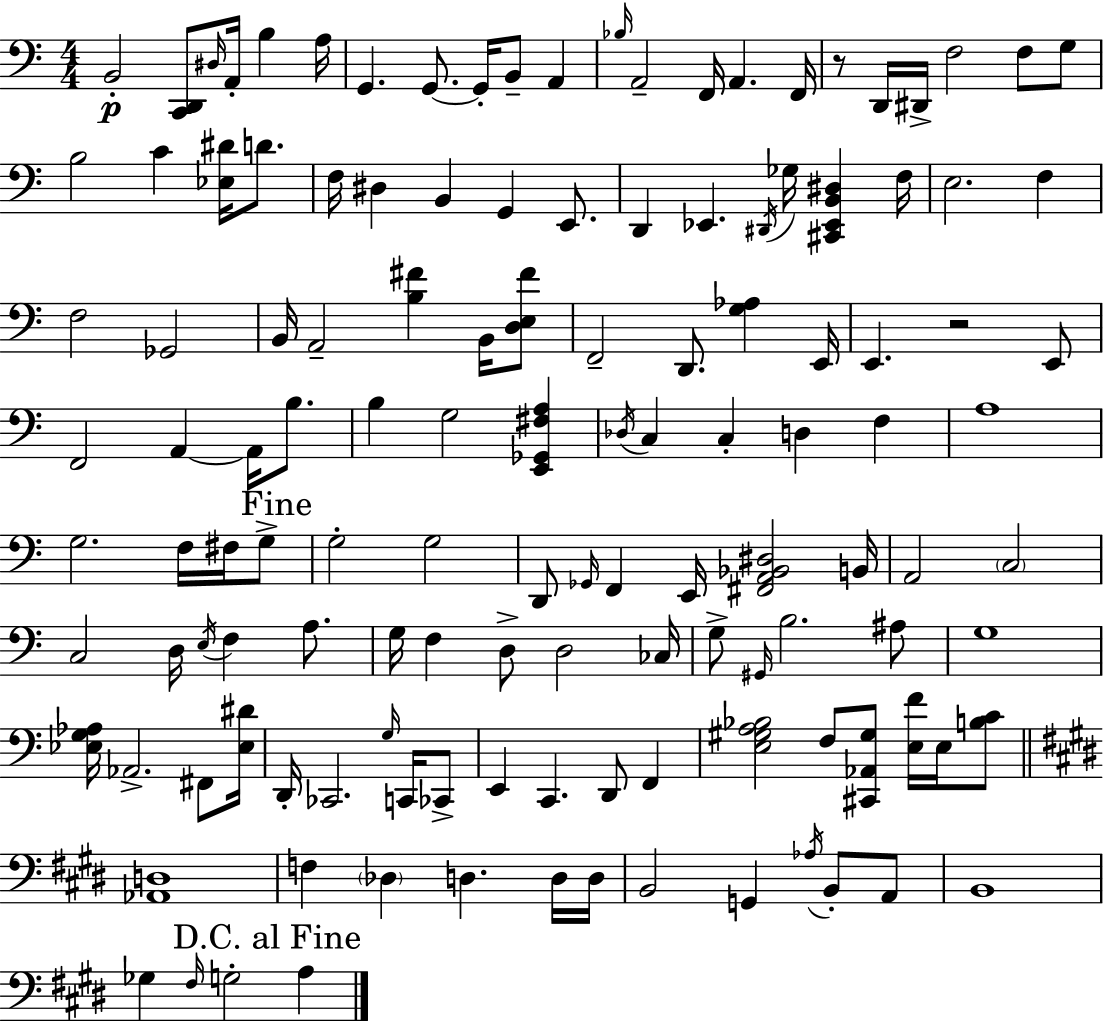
B2/h [C2,D2]/e {D#3/s} A2/s B3/q A3/s G2/q. G2/e. G2/s B2/e A2/q {Bb3/s} A2/h F2/s A2/q. F2/s R/e D2/s D#2/s F3/h F3/e G3/e B3/h C4/q [Eb3,D#4]/s D4/e. F3/s D#3/q B2/q G2/q E2/e. D2/q Eb2/q. {D#2/s} Gb3/s [C#2,Eb2,B2,D#3]/q F3/s E3/h. F3/q F3/h Gb2/h B2/s A2/h [B3,F#4]/q B2/s [D3,E3,F#4]/e F2/h D2/e. [G3,Ab3]/q E2/s E2/q. R/h E2/e F2/h A2/q A2/s B3/e. B3/q G3/h [E2,Gb2,F#3,A3]/q {Db3/s} C3/q C3/q D3/q F3/q A3/w G3/h. F3/s F#3/s G3/e G3/h G3/h D2/e {Gb2/s} F2/q E2/s [F#2,A2,Bb2,D#3]/h B2/s A2/h C3/h C3/h D3/s {E3/s} F3/q A3/e. G3/s F3/q D3/e D3/h Cb3/s G3/e {G#2/s} B3/h. A#3/e G3/w [Eb3,G3,Ab3]/s Ab2/h. F#2/e [Eb3,D#4]/s D2/s Cb2/h. {G3/s} C2/s Cb2/e E2/q C2/q. D2/e F2/q [E3,G#3,A3,Bb3]/h F3/e [C#2,Ab2,G#3]/e [E3,F4]/s E3/s [B3,C4]/e [Ab2,D3]/w F3/q Db3/q D3/q. D3/s D3/s B2/h G2/q {Ab3/s} B2/e A2/e B2/w Gb3/q {F#3/s} G3/h A3/q